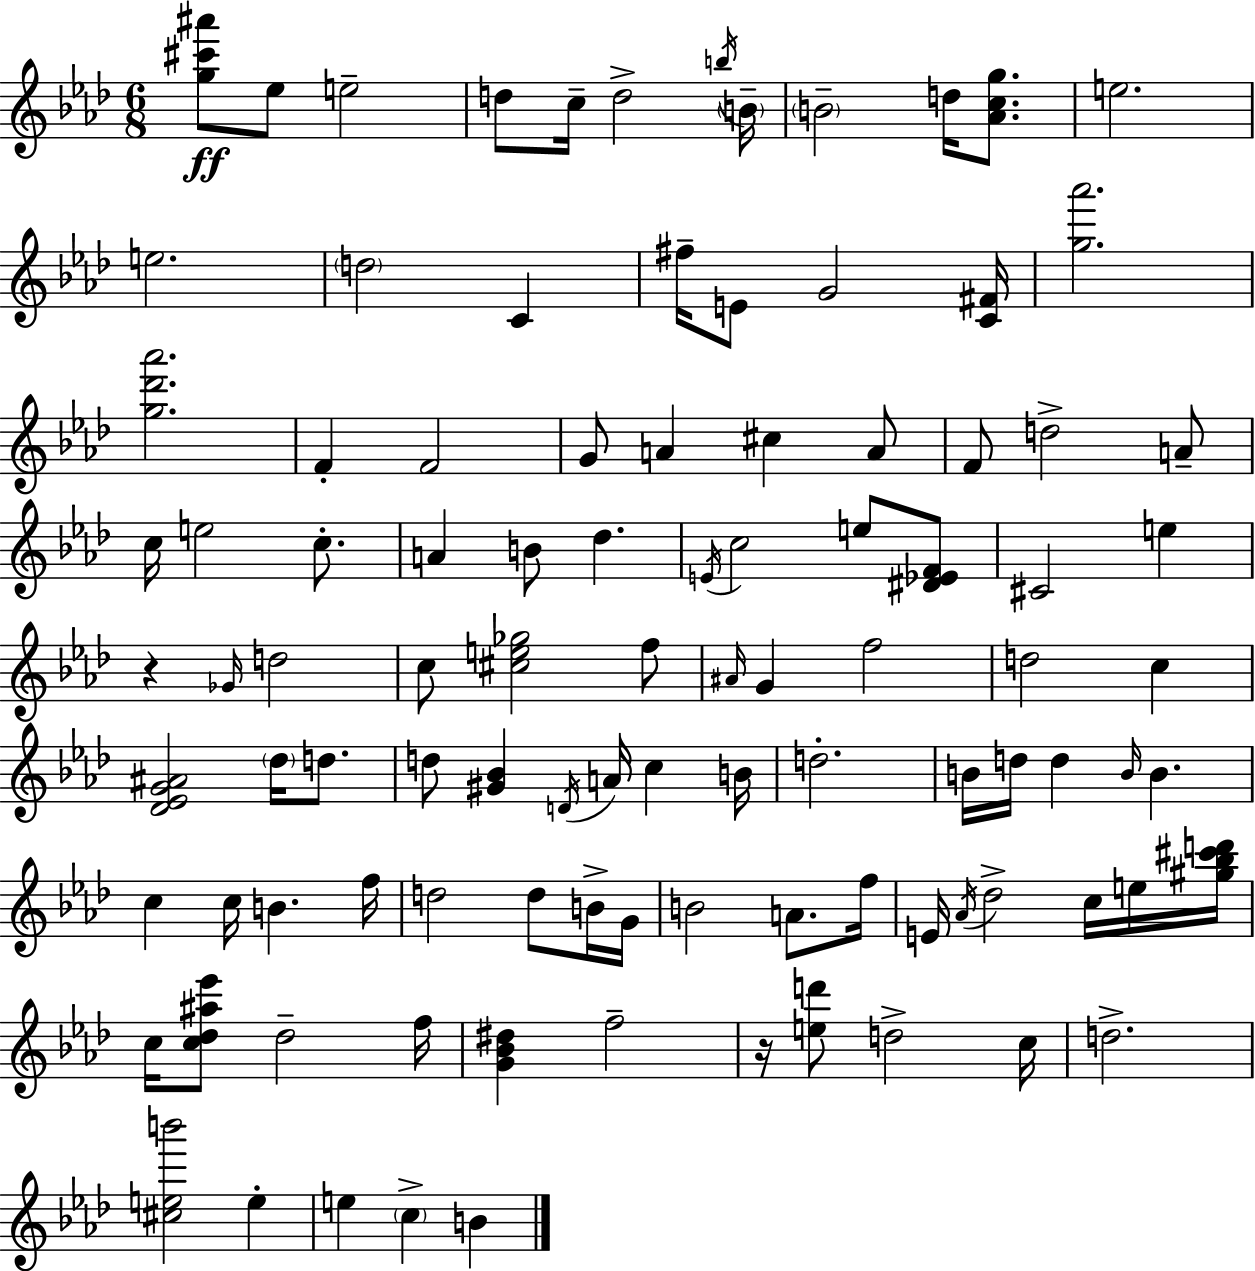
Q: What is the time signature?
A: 6/8